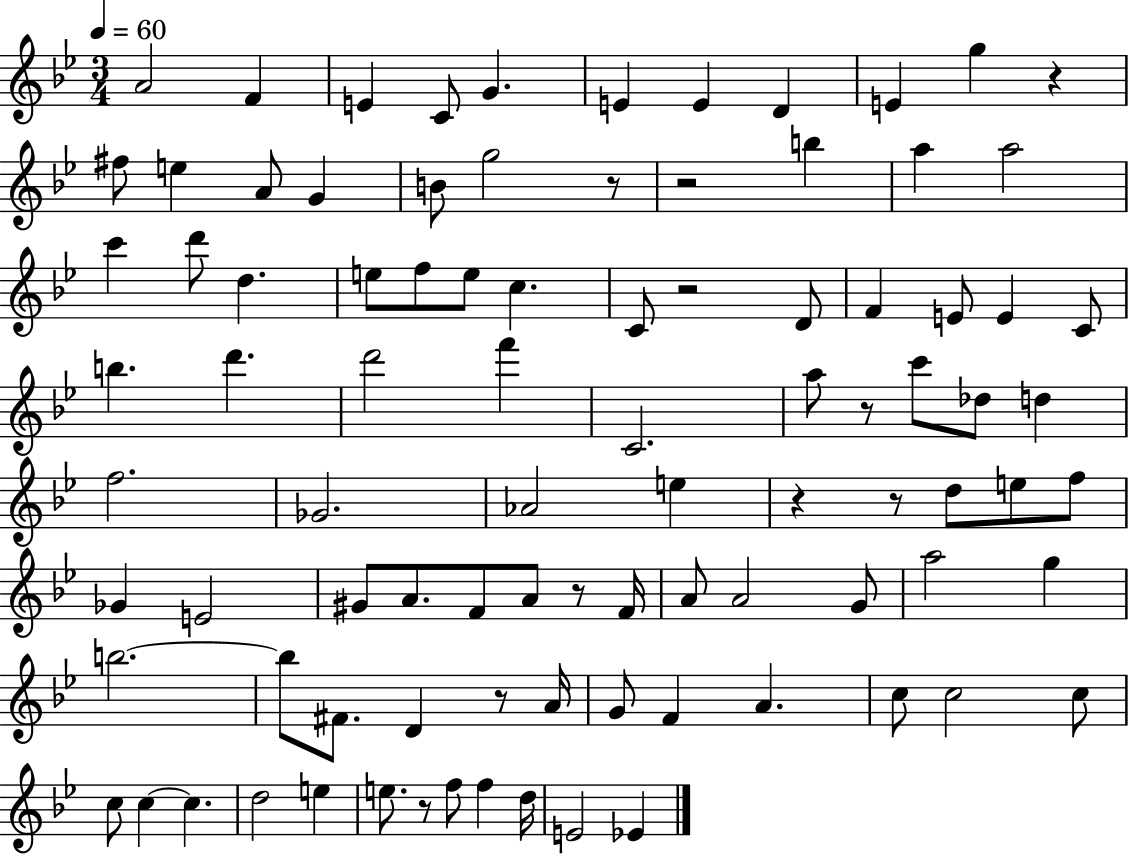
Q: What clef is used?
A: treble